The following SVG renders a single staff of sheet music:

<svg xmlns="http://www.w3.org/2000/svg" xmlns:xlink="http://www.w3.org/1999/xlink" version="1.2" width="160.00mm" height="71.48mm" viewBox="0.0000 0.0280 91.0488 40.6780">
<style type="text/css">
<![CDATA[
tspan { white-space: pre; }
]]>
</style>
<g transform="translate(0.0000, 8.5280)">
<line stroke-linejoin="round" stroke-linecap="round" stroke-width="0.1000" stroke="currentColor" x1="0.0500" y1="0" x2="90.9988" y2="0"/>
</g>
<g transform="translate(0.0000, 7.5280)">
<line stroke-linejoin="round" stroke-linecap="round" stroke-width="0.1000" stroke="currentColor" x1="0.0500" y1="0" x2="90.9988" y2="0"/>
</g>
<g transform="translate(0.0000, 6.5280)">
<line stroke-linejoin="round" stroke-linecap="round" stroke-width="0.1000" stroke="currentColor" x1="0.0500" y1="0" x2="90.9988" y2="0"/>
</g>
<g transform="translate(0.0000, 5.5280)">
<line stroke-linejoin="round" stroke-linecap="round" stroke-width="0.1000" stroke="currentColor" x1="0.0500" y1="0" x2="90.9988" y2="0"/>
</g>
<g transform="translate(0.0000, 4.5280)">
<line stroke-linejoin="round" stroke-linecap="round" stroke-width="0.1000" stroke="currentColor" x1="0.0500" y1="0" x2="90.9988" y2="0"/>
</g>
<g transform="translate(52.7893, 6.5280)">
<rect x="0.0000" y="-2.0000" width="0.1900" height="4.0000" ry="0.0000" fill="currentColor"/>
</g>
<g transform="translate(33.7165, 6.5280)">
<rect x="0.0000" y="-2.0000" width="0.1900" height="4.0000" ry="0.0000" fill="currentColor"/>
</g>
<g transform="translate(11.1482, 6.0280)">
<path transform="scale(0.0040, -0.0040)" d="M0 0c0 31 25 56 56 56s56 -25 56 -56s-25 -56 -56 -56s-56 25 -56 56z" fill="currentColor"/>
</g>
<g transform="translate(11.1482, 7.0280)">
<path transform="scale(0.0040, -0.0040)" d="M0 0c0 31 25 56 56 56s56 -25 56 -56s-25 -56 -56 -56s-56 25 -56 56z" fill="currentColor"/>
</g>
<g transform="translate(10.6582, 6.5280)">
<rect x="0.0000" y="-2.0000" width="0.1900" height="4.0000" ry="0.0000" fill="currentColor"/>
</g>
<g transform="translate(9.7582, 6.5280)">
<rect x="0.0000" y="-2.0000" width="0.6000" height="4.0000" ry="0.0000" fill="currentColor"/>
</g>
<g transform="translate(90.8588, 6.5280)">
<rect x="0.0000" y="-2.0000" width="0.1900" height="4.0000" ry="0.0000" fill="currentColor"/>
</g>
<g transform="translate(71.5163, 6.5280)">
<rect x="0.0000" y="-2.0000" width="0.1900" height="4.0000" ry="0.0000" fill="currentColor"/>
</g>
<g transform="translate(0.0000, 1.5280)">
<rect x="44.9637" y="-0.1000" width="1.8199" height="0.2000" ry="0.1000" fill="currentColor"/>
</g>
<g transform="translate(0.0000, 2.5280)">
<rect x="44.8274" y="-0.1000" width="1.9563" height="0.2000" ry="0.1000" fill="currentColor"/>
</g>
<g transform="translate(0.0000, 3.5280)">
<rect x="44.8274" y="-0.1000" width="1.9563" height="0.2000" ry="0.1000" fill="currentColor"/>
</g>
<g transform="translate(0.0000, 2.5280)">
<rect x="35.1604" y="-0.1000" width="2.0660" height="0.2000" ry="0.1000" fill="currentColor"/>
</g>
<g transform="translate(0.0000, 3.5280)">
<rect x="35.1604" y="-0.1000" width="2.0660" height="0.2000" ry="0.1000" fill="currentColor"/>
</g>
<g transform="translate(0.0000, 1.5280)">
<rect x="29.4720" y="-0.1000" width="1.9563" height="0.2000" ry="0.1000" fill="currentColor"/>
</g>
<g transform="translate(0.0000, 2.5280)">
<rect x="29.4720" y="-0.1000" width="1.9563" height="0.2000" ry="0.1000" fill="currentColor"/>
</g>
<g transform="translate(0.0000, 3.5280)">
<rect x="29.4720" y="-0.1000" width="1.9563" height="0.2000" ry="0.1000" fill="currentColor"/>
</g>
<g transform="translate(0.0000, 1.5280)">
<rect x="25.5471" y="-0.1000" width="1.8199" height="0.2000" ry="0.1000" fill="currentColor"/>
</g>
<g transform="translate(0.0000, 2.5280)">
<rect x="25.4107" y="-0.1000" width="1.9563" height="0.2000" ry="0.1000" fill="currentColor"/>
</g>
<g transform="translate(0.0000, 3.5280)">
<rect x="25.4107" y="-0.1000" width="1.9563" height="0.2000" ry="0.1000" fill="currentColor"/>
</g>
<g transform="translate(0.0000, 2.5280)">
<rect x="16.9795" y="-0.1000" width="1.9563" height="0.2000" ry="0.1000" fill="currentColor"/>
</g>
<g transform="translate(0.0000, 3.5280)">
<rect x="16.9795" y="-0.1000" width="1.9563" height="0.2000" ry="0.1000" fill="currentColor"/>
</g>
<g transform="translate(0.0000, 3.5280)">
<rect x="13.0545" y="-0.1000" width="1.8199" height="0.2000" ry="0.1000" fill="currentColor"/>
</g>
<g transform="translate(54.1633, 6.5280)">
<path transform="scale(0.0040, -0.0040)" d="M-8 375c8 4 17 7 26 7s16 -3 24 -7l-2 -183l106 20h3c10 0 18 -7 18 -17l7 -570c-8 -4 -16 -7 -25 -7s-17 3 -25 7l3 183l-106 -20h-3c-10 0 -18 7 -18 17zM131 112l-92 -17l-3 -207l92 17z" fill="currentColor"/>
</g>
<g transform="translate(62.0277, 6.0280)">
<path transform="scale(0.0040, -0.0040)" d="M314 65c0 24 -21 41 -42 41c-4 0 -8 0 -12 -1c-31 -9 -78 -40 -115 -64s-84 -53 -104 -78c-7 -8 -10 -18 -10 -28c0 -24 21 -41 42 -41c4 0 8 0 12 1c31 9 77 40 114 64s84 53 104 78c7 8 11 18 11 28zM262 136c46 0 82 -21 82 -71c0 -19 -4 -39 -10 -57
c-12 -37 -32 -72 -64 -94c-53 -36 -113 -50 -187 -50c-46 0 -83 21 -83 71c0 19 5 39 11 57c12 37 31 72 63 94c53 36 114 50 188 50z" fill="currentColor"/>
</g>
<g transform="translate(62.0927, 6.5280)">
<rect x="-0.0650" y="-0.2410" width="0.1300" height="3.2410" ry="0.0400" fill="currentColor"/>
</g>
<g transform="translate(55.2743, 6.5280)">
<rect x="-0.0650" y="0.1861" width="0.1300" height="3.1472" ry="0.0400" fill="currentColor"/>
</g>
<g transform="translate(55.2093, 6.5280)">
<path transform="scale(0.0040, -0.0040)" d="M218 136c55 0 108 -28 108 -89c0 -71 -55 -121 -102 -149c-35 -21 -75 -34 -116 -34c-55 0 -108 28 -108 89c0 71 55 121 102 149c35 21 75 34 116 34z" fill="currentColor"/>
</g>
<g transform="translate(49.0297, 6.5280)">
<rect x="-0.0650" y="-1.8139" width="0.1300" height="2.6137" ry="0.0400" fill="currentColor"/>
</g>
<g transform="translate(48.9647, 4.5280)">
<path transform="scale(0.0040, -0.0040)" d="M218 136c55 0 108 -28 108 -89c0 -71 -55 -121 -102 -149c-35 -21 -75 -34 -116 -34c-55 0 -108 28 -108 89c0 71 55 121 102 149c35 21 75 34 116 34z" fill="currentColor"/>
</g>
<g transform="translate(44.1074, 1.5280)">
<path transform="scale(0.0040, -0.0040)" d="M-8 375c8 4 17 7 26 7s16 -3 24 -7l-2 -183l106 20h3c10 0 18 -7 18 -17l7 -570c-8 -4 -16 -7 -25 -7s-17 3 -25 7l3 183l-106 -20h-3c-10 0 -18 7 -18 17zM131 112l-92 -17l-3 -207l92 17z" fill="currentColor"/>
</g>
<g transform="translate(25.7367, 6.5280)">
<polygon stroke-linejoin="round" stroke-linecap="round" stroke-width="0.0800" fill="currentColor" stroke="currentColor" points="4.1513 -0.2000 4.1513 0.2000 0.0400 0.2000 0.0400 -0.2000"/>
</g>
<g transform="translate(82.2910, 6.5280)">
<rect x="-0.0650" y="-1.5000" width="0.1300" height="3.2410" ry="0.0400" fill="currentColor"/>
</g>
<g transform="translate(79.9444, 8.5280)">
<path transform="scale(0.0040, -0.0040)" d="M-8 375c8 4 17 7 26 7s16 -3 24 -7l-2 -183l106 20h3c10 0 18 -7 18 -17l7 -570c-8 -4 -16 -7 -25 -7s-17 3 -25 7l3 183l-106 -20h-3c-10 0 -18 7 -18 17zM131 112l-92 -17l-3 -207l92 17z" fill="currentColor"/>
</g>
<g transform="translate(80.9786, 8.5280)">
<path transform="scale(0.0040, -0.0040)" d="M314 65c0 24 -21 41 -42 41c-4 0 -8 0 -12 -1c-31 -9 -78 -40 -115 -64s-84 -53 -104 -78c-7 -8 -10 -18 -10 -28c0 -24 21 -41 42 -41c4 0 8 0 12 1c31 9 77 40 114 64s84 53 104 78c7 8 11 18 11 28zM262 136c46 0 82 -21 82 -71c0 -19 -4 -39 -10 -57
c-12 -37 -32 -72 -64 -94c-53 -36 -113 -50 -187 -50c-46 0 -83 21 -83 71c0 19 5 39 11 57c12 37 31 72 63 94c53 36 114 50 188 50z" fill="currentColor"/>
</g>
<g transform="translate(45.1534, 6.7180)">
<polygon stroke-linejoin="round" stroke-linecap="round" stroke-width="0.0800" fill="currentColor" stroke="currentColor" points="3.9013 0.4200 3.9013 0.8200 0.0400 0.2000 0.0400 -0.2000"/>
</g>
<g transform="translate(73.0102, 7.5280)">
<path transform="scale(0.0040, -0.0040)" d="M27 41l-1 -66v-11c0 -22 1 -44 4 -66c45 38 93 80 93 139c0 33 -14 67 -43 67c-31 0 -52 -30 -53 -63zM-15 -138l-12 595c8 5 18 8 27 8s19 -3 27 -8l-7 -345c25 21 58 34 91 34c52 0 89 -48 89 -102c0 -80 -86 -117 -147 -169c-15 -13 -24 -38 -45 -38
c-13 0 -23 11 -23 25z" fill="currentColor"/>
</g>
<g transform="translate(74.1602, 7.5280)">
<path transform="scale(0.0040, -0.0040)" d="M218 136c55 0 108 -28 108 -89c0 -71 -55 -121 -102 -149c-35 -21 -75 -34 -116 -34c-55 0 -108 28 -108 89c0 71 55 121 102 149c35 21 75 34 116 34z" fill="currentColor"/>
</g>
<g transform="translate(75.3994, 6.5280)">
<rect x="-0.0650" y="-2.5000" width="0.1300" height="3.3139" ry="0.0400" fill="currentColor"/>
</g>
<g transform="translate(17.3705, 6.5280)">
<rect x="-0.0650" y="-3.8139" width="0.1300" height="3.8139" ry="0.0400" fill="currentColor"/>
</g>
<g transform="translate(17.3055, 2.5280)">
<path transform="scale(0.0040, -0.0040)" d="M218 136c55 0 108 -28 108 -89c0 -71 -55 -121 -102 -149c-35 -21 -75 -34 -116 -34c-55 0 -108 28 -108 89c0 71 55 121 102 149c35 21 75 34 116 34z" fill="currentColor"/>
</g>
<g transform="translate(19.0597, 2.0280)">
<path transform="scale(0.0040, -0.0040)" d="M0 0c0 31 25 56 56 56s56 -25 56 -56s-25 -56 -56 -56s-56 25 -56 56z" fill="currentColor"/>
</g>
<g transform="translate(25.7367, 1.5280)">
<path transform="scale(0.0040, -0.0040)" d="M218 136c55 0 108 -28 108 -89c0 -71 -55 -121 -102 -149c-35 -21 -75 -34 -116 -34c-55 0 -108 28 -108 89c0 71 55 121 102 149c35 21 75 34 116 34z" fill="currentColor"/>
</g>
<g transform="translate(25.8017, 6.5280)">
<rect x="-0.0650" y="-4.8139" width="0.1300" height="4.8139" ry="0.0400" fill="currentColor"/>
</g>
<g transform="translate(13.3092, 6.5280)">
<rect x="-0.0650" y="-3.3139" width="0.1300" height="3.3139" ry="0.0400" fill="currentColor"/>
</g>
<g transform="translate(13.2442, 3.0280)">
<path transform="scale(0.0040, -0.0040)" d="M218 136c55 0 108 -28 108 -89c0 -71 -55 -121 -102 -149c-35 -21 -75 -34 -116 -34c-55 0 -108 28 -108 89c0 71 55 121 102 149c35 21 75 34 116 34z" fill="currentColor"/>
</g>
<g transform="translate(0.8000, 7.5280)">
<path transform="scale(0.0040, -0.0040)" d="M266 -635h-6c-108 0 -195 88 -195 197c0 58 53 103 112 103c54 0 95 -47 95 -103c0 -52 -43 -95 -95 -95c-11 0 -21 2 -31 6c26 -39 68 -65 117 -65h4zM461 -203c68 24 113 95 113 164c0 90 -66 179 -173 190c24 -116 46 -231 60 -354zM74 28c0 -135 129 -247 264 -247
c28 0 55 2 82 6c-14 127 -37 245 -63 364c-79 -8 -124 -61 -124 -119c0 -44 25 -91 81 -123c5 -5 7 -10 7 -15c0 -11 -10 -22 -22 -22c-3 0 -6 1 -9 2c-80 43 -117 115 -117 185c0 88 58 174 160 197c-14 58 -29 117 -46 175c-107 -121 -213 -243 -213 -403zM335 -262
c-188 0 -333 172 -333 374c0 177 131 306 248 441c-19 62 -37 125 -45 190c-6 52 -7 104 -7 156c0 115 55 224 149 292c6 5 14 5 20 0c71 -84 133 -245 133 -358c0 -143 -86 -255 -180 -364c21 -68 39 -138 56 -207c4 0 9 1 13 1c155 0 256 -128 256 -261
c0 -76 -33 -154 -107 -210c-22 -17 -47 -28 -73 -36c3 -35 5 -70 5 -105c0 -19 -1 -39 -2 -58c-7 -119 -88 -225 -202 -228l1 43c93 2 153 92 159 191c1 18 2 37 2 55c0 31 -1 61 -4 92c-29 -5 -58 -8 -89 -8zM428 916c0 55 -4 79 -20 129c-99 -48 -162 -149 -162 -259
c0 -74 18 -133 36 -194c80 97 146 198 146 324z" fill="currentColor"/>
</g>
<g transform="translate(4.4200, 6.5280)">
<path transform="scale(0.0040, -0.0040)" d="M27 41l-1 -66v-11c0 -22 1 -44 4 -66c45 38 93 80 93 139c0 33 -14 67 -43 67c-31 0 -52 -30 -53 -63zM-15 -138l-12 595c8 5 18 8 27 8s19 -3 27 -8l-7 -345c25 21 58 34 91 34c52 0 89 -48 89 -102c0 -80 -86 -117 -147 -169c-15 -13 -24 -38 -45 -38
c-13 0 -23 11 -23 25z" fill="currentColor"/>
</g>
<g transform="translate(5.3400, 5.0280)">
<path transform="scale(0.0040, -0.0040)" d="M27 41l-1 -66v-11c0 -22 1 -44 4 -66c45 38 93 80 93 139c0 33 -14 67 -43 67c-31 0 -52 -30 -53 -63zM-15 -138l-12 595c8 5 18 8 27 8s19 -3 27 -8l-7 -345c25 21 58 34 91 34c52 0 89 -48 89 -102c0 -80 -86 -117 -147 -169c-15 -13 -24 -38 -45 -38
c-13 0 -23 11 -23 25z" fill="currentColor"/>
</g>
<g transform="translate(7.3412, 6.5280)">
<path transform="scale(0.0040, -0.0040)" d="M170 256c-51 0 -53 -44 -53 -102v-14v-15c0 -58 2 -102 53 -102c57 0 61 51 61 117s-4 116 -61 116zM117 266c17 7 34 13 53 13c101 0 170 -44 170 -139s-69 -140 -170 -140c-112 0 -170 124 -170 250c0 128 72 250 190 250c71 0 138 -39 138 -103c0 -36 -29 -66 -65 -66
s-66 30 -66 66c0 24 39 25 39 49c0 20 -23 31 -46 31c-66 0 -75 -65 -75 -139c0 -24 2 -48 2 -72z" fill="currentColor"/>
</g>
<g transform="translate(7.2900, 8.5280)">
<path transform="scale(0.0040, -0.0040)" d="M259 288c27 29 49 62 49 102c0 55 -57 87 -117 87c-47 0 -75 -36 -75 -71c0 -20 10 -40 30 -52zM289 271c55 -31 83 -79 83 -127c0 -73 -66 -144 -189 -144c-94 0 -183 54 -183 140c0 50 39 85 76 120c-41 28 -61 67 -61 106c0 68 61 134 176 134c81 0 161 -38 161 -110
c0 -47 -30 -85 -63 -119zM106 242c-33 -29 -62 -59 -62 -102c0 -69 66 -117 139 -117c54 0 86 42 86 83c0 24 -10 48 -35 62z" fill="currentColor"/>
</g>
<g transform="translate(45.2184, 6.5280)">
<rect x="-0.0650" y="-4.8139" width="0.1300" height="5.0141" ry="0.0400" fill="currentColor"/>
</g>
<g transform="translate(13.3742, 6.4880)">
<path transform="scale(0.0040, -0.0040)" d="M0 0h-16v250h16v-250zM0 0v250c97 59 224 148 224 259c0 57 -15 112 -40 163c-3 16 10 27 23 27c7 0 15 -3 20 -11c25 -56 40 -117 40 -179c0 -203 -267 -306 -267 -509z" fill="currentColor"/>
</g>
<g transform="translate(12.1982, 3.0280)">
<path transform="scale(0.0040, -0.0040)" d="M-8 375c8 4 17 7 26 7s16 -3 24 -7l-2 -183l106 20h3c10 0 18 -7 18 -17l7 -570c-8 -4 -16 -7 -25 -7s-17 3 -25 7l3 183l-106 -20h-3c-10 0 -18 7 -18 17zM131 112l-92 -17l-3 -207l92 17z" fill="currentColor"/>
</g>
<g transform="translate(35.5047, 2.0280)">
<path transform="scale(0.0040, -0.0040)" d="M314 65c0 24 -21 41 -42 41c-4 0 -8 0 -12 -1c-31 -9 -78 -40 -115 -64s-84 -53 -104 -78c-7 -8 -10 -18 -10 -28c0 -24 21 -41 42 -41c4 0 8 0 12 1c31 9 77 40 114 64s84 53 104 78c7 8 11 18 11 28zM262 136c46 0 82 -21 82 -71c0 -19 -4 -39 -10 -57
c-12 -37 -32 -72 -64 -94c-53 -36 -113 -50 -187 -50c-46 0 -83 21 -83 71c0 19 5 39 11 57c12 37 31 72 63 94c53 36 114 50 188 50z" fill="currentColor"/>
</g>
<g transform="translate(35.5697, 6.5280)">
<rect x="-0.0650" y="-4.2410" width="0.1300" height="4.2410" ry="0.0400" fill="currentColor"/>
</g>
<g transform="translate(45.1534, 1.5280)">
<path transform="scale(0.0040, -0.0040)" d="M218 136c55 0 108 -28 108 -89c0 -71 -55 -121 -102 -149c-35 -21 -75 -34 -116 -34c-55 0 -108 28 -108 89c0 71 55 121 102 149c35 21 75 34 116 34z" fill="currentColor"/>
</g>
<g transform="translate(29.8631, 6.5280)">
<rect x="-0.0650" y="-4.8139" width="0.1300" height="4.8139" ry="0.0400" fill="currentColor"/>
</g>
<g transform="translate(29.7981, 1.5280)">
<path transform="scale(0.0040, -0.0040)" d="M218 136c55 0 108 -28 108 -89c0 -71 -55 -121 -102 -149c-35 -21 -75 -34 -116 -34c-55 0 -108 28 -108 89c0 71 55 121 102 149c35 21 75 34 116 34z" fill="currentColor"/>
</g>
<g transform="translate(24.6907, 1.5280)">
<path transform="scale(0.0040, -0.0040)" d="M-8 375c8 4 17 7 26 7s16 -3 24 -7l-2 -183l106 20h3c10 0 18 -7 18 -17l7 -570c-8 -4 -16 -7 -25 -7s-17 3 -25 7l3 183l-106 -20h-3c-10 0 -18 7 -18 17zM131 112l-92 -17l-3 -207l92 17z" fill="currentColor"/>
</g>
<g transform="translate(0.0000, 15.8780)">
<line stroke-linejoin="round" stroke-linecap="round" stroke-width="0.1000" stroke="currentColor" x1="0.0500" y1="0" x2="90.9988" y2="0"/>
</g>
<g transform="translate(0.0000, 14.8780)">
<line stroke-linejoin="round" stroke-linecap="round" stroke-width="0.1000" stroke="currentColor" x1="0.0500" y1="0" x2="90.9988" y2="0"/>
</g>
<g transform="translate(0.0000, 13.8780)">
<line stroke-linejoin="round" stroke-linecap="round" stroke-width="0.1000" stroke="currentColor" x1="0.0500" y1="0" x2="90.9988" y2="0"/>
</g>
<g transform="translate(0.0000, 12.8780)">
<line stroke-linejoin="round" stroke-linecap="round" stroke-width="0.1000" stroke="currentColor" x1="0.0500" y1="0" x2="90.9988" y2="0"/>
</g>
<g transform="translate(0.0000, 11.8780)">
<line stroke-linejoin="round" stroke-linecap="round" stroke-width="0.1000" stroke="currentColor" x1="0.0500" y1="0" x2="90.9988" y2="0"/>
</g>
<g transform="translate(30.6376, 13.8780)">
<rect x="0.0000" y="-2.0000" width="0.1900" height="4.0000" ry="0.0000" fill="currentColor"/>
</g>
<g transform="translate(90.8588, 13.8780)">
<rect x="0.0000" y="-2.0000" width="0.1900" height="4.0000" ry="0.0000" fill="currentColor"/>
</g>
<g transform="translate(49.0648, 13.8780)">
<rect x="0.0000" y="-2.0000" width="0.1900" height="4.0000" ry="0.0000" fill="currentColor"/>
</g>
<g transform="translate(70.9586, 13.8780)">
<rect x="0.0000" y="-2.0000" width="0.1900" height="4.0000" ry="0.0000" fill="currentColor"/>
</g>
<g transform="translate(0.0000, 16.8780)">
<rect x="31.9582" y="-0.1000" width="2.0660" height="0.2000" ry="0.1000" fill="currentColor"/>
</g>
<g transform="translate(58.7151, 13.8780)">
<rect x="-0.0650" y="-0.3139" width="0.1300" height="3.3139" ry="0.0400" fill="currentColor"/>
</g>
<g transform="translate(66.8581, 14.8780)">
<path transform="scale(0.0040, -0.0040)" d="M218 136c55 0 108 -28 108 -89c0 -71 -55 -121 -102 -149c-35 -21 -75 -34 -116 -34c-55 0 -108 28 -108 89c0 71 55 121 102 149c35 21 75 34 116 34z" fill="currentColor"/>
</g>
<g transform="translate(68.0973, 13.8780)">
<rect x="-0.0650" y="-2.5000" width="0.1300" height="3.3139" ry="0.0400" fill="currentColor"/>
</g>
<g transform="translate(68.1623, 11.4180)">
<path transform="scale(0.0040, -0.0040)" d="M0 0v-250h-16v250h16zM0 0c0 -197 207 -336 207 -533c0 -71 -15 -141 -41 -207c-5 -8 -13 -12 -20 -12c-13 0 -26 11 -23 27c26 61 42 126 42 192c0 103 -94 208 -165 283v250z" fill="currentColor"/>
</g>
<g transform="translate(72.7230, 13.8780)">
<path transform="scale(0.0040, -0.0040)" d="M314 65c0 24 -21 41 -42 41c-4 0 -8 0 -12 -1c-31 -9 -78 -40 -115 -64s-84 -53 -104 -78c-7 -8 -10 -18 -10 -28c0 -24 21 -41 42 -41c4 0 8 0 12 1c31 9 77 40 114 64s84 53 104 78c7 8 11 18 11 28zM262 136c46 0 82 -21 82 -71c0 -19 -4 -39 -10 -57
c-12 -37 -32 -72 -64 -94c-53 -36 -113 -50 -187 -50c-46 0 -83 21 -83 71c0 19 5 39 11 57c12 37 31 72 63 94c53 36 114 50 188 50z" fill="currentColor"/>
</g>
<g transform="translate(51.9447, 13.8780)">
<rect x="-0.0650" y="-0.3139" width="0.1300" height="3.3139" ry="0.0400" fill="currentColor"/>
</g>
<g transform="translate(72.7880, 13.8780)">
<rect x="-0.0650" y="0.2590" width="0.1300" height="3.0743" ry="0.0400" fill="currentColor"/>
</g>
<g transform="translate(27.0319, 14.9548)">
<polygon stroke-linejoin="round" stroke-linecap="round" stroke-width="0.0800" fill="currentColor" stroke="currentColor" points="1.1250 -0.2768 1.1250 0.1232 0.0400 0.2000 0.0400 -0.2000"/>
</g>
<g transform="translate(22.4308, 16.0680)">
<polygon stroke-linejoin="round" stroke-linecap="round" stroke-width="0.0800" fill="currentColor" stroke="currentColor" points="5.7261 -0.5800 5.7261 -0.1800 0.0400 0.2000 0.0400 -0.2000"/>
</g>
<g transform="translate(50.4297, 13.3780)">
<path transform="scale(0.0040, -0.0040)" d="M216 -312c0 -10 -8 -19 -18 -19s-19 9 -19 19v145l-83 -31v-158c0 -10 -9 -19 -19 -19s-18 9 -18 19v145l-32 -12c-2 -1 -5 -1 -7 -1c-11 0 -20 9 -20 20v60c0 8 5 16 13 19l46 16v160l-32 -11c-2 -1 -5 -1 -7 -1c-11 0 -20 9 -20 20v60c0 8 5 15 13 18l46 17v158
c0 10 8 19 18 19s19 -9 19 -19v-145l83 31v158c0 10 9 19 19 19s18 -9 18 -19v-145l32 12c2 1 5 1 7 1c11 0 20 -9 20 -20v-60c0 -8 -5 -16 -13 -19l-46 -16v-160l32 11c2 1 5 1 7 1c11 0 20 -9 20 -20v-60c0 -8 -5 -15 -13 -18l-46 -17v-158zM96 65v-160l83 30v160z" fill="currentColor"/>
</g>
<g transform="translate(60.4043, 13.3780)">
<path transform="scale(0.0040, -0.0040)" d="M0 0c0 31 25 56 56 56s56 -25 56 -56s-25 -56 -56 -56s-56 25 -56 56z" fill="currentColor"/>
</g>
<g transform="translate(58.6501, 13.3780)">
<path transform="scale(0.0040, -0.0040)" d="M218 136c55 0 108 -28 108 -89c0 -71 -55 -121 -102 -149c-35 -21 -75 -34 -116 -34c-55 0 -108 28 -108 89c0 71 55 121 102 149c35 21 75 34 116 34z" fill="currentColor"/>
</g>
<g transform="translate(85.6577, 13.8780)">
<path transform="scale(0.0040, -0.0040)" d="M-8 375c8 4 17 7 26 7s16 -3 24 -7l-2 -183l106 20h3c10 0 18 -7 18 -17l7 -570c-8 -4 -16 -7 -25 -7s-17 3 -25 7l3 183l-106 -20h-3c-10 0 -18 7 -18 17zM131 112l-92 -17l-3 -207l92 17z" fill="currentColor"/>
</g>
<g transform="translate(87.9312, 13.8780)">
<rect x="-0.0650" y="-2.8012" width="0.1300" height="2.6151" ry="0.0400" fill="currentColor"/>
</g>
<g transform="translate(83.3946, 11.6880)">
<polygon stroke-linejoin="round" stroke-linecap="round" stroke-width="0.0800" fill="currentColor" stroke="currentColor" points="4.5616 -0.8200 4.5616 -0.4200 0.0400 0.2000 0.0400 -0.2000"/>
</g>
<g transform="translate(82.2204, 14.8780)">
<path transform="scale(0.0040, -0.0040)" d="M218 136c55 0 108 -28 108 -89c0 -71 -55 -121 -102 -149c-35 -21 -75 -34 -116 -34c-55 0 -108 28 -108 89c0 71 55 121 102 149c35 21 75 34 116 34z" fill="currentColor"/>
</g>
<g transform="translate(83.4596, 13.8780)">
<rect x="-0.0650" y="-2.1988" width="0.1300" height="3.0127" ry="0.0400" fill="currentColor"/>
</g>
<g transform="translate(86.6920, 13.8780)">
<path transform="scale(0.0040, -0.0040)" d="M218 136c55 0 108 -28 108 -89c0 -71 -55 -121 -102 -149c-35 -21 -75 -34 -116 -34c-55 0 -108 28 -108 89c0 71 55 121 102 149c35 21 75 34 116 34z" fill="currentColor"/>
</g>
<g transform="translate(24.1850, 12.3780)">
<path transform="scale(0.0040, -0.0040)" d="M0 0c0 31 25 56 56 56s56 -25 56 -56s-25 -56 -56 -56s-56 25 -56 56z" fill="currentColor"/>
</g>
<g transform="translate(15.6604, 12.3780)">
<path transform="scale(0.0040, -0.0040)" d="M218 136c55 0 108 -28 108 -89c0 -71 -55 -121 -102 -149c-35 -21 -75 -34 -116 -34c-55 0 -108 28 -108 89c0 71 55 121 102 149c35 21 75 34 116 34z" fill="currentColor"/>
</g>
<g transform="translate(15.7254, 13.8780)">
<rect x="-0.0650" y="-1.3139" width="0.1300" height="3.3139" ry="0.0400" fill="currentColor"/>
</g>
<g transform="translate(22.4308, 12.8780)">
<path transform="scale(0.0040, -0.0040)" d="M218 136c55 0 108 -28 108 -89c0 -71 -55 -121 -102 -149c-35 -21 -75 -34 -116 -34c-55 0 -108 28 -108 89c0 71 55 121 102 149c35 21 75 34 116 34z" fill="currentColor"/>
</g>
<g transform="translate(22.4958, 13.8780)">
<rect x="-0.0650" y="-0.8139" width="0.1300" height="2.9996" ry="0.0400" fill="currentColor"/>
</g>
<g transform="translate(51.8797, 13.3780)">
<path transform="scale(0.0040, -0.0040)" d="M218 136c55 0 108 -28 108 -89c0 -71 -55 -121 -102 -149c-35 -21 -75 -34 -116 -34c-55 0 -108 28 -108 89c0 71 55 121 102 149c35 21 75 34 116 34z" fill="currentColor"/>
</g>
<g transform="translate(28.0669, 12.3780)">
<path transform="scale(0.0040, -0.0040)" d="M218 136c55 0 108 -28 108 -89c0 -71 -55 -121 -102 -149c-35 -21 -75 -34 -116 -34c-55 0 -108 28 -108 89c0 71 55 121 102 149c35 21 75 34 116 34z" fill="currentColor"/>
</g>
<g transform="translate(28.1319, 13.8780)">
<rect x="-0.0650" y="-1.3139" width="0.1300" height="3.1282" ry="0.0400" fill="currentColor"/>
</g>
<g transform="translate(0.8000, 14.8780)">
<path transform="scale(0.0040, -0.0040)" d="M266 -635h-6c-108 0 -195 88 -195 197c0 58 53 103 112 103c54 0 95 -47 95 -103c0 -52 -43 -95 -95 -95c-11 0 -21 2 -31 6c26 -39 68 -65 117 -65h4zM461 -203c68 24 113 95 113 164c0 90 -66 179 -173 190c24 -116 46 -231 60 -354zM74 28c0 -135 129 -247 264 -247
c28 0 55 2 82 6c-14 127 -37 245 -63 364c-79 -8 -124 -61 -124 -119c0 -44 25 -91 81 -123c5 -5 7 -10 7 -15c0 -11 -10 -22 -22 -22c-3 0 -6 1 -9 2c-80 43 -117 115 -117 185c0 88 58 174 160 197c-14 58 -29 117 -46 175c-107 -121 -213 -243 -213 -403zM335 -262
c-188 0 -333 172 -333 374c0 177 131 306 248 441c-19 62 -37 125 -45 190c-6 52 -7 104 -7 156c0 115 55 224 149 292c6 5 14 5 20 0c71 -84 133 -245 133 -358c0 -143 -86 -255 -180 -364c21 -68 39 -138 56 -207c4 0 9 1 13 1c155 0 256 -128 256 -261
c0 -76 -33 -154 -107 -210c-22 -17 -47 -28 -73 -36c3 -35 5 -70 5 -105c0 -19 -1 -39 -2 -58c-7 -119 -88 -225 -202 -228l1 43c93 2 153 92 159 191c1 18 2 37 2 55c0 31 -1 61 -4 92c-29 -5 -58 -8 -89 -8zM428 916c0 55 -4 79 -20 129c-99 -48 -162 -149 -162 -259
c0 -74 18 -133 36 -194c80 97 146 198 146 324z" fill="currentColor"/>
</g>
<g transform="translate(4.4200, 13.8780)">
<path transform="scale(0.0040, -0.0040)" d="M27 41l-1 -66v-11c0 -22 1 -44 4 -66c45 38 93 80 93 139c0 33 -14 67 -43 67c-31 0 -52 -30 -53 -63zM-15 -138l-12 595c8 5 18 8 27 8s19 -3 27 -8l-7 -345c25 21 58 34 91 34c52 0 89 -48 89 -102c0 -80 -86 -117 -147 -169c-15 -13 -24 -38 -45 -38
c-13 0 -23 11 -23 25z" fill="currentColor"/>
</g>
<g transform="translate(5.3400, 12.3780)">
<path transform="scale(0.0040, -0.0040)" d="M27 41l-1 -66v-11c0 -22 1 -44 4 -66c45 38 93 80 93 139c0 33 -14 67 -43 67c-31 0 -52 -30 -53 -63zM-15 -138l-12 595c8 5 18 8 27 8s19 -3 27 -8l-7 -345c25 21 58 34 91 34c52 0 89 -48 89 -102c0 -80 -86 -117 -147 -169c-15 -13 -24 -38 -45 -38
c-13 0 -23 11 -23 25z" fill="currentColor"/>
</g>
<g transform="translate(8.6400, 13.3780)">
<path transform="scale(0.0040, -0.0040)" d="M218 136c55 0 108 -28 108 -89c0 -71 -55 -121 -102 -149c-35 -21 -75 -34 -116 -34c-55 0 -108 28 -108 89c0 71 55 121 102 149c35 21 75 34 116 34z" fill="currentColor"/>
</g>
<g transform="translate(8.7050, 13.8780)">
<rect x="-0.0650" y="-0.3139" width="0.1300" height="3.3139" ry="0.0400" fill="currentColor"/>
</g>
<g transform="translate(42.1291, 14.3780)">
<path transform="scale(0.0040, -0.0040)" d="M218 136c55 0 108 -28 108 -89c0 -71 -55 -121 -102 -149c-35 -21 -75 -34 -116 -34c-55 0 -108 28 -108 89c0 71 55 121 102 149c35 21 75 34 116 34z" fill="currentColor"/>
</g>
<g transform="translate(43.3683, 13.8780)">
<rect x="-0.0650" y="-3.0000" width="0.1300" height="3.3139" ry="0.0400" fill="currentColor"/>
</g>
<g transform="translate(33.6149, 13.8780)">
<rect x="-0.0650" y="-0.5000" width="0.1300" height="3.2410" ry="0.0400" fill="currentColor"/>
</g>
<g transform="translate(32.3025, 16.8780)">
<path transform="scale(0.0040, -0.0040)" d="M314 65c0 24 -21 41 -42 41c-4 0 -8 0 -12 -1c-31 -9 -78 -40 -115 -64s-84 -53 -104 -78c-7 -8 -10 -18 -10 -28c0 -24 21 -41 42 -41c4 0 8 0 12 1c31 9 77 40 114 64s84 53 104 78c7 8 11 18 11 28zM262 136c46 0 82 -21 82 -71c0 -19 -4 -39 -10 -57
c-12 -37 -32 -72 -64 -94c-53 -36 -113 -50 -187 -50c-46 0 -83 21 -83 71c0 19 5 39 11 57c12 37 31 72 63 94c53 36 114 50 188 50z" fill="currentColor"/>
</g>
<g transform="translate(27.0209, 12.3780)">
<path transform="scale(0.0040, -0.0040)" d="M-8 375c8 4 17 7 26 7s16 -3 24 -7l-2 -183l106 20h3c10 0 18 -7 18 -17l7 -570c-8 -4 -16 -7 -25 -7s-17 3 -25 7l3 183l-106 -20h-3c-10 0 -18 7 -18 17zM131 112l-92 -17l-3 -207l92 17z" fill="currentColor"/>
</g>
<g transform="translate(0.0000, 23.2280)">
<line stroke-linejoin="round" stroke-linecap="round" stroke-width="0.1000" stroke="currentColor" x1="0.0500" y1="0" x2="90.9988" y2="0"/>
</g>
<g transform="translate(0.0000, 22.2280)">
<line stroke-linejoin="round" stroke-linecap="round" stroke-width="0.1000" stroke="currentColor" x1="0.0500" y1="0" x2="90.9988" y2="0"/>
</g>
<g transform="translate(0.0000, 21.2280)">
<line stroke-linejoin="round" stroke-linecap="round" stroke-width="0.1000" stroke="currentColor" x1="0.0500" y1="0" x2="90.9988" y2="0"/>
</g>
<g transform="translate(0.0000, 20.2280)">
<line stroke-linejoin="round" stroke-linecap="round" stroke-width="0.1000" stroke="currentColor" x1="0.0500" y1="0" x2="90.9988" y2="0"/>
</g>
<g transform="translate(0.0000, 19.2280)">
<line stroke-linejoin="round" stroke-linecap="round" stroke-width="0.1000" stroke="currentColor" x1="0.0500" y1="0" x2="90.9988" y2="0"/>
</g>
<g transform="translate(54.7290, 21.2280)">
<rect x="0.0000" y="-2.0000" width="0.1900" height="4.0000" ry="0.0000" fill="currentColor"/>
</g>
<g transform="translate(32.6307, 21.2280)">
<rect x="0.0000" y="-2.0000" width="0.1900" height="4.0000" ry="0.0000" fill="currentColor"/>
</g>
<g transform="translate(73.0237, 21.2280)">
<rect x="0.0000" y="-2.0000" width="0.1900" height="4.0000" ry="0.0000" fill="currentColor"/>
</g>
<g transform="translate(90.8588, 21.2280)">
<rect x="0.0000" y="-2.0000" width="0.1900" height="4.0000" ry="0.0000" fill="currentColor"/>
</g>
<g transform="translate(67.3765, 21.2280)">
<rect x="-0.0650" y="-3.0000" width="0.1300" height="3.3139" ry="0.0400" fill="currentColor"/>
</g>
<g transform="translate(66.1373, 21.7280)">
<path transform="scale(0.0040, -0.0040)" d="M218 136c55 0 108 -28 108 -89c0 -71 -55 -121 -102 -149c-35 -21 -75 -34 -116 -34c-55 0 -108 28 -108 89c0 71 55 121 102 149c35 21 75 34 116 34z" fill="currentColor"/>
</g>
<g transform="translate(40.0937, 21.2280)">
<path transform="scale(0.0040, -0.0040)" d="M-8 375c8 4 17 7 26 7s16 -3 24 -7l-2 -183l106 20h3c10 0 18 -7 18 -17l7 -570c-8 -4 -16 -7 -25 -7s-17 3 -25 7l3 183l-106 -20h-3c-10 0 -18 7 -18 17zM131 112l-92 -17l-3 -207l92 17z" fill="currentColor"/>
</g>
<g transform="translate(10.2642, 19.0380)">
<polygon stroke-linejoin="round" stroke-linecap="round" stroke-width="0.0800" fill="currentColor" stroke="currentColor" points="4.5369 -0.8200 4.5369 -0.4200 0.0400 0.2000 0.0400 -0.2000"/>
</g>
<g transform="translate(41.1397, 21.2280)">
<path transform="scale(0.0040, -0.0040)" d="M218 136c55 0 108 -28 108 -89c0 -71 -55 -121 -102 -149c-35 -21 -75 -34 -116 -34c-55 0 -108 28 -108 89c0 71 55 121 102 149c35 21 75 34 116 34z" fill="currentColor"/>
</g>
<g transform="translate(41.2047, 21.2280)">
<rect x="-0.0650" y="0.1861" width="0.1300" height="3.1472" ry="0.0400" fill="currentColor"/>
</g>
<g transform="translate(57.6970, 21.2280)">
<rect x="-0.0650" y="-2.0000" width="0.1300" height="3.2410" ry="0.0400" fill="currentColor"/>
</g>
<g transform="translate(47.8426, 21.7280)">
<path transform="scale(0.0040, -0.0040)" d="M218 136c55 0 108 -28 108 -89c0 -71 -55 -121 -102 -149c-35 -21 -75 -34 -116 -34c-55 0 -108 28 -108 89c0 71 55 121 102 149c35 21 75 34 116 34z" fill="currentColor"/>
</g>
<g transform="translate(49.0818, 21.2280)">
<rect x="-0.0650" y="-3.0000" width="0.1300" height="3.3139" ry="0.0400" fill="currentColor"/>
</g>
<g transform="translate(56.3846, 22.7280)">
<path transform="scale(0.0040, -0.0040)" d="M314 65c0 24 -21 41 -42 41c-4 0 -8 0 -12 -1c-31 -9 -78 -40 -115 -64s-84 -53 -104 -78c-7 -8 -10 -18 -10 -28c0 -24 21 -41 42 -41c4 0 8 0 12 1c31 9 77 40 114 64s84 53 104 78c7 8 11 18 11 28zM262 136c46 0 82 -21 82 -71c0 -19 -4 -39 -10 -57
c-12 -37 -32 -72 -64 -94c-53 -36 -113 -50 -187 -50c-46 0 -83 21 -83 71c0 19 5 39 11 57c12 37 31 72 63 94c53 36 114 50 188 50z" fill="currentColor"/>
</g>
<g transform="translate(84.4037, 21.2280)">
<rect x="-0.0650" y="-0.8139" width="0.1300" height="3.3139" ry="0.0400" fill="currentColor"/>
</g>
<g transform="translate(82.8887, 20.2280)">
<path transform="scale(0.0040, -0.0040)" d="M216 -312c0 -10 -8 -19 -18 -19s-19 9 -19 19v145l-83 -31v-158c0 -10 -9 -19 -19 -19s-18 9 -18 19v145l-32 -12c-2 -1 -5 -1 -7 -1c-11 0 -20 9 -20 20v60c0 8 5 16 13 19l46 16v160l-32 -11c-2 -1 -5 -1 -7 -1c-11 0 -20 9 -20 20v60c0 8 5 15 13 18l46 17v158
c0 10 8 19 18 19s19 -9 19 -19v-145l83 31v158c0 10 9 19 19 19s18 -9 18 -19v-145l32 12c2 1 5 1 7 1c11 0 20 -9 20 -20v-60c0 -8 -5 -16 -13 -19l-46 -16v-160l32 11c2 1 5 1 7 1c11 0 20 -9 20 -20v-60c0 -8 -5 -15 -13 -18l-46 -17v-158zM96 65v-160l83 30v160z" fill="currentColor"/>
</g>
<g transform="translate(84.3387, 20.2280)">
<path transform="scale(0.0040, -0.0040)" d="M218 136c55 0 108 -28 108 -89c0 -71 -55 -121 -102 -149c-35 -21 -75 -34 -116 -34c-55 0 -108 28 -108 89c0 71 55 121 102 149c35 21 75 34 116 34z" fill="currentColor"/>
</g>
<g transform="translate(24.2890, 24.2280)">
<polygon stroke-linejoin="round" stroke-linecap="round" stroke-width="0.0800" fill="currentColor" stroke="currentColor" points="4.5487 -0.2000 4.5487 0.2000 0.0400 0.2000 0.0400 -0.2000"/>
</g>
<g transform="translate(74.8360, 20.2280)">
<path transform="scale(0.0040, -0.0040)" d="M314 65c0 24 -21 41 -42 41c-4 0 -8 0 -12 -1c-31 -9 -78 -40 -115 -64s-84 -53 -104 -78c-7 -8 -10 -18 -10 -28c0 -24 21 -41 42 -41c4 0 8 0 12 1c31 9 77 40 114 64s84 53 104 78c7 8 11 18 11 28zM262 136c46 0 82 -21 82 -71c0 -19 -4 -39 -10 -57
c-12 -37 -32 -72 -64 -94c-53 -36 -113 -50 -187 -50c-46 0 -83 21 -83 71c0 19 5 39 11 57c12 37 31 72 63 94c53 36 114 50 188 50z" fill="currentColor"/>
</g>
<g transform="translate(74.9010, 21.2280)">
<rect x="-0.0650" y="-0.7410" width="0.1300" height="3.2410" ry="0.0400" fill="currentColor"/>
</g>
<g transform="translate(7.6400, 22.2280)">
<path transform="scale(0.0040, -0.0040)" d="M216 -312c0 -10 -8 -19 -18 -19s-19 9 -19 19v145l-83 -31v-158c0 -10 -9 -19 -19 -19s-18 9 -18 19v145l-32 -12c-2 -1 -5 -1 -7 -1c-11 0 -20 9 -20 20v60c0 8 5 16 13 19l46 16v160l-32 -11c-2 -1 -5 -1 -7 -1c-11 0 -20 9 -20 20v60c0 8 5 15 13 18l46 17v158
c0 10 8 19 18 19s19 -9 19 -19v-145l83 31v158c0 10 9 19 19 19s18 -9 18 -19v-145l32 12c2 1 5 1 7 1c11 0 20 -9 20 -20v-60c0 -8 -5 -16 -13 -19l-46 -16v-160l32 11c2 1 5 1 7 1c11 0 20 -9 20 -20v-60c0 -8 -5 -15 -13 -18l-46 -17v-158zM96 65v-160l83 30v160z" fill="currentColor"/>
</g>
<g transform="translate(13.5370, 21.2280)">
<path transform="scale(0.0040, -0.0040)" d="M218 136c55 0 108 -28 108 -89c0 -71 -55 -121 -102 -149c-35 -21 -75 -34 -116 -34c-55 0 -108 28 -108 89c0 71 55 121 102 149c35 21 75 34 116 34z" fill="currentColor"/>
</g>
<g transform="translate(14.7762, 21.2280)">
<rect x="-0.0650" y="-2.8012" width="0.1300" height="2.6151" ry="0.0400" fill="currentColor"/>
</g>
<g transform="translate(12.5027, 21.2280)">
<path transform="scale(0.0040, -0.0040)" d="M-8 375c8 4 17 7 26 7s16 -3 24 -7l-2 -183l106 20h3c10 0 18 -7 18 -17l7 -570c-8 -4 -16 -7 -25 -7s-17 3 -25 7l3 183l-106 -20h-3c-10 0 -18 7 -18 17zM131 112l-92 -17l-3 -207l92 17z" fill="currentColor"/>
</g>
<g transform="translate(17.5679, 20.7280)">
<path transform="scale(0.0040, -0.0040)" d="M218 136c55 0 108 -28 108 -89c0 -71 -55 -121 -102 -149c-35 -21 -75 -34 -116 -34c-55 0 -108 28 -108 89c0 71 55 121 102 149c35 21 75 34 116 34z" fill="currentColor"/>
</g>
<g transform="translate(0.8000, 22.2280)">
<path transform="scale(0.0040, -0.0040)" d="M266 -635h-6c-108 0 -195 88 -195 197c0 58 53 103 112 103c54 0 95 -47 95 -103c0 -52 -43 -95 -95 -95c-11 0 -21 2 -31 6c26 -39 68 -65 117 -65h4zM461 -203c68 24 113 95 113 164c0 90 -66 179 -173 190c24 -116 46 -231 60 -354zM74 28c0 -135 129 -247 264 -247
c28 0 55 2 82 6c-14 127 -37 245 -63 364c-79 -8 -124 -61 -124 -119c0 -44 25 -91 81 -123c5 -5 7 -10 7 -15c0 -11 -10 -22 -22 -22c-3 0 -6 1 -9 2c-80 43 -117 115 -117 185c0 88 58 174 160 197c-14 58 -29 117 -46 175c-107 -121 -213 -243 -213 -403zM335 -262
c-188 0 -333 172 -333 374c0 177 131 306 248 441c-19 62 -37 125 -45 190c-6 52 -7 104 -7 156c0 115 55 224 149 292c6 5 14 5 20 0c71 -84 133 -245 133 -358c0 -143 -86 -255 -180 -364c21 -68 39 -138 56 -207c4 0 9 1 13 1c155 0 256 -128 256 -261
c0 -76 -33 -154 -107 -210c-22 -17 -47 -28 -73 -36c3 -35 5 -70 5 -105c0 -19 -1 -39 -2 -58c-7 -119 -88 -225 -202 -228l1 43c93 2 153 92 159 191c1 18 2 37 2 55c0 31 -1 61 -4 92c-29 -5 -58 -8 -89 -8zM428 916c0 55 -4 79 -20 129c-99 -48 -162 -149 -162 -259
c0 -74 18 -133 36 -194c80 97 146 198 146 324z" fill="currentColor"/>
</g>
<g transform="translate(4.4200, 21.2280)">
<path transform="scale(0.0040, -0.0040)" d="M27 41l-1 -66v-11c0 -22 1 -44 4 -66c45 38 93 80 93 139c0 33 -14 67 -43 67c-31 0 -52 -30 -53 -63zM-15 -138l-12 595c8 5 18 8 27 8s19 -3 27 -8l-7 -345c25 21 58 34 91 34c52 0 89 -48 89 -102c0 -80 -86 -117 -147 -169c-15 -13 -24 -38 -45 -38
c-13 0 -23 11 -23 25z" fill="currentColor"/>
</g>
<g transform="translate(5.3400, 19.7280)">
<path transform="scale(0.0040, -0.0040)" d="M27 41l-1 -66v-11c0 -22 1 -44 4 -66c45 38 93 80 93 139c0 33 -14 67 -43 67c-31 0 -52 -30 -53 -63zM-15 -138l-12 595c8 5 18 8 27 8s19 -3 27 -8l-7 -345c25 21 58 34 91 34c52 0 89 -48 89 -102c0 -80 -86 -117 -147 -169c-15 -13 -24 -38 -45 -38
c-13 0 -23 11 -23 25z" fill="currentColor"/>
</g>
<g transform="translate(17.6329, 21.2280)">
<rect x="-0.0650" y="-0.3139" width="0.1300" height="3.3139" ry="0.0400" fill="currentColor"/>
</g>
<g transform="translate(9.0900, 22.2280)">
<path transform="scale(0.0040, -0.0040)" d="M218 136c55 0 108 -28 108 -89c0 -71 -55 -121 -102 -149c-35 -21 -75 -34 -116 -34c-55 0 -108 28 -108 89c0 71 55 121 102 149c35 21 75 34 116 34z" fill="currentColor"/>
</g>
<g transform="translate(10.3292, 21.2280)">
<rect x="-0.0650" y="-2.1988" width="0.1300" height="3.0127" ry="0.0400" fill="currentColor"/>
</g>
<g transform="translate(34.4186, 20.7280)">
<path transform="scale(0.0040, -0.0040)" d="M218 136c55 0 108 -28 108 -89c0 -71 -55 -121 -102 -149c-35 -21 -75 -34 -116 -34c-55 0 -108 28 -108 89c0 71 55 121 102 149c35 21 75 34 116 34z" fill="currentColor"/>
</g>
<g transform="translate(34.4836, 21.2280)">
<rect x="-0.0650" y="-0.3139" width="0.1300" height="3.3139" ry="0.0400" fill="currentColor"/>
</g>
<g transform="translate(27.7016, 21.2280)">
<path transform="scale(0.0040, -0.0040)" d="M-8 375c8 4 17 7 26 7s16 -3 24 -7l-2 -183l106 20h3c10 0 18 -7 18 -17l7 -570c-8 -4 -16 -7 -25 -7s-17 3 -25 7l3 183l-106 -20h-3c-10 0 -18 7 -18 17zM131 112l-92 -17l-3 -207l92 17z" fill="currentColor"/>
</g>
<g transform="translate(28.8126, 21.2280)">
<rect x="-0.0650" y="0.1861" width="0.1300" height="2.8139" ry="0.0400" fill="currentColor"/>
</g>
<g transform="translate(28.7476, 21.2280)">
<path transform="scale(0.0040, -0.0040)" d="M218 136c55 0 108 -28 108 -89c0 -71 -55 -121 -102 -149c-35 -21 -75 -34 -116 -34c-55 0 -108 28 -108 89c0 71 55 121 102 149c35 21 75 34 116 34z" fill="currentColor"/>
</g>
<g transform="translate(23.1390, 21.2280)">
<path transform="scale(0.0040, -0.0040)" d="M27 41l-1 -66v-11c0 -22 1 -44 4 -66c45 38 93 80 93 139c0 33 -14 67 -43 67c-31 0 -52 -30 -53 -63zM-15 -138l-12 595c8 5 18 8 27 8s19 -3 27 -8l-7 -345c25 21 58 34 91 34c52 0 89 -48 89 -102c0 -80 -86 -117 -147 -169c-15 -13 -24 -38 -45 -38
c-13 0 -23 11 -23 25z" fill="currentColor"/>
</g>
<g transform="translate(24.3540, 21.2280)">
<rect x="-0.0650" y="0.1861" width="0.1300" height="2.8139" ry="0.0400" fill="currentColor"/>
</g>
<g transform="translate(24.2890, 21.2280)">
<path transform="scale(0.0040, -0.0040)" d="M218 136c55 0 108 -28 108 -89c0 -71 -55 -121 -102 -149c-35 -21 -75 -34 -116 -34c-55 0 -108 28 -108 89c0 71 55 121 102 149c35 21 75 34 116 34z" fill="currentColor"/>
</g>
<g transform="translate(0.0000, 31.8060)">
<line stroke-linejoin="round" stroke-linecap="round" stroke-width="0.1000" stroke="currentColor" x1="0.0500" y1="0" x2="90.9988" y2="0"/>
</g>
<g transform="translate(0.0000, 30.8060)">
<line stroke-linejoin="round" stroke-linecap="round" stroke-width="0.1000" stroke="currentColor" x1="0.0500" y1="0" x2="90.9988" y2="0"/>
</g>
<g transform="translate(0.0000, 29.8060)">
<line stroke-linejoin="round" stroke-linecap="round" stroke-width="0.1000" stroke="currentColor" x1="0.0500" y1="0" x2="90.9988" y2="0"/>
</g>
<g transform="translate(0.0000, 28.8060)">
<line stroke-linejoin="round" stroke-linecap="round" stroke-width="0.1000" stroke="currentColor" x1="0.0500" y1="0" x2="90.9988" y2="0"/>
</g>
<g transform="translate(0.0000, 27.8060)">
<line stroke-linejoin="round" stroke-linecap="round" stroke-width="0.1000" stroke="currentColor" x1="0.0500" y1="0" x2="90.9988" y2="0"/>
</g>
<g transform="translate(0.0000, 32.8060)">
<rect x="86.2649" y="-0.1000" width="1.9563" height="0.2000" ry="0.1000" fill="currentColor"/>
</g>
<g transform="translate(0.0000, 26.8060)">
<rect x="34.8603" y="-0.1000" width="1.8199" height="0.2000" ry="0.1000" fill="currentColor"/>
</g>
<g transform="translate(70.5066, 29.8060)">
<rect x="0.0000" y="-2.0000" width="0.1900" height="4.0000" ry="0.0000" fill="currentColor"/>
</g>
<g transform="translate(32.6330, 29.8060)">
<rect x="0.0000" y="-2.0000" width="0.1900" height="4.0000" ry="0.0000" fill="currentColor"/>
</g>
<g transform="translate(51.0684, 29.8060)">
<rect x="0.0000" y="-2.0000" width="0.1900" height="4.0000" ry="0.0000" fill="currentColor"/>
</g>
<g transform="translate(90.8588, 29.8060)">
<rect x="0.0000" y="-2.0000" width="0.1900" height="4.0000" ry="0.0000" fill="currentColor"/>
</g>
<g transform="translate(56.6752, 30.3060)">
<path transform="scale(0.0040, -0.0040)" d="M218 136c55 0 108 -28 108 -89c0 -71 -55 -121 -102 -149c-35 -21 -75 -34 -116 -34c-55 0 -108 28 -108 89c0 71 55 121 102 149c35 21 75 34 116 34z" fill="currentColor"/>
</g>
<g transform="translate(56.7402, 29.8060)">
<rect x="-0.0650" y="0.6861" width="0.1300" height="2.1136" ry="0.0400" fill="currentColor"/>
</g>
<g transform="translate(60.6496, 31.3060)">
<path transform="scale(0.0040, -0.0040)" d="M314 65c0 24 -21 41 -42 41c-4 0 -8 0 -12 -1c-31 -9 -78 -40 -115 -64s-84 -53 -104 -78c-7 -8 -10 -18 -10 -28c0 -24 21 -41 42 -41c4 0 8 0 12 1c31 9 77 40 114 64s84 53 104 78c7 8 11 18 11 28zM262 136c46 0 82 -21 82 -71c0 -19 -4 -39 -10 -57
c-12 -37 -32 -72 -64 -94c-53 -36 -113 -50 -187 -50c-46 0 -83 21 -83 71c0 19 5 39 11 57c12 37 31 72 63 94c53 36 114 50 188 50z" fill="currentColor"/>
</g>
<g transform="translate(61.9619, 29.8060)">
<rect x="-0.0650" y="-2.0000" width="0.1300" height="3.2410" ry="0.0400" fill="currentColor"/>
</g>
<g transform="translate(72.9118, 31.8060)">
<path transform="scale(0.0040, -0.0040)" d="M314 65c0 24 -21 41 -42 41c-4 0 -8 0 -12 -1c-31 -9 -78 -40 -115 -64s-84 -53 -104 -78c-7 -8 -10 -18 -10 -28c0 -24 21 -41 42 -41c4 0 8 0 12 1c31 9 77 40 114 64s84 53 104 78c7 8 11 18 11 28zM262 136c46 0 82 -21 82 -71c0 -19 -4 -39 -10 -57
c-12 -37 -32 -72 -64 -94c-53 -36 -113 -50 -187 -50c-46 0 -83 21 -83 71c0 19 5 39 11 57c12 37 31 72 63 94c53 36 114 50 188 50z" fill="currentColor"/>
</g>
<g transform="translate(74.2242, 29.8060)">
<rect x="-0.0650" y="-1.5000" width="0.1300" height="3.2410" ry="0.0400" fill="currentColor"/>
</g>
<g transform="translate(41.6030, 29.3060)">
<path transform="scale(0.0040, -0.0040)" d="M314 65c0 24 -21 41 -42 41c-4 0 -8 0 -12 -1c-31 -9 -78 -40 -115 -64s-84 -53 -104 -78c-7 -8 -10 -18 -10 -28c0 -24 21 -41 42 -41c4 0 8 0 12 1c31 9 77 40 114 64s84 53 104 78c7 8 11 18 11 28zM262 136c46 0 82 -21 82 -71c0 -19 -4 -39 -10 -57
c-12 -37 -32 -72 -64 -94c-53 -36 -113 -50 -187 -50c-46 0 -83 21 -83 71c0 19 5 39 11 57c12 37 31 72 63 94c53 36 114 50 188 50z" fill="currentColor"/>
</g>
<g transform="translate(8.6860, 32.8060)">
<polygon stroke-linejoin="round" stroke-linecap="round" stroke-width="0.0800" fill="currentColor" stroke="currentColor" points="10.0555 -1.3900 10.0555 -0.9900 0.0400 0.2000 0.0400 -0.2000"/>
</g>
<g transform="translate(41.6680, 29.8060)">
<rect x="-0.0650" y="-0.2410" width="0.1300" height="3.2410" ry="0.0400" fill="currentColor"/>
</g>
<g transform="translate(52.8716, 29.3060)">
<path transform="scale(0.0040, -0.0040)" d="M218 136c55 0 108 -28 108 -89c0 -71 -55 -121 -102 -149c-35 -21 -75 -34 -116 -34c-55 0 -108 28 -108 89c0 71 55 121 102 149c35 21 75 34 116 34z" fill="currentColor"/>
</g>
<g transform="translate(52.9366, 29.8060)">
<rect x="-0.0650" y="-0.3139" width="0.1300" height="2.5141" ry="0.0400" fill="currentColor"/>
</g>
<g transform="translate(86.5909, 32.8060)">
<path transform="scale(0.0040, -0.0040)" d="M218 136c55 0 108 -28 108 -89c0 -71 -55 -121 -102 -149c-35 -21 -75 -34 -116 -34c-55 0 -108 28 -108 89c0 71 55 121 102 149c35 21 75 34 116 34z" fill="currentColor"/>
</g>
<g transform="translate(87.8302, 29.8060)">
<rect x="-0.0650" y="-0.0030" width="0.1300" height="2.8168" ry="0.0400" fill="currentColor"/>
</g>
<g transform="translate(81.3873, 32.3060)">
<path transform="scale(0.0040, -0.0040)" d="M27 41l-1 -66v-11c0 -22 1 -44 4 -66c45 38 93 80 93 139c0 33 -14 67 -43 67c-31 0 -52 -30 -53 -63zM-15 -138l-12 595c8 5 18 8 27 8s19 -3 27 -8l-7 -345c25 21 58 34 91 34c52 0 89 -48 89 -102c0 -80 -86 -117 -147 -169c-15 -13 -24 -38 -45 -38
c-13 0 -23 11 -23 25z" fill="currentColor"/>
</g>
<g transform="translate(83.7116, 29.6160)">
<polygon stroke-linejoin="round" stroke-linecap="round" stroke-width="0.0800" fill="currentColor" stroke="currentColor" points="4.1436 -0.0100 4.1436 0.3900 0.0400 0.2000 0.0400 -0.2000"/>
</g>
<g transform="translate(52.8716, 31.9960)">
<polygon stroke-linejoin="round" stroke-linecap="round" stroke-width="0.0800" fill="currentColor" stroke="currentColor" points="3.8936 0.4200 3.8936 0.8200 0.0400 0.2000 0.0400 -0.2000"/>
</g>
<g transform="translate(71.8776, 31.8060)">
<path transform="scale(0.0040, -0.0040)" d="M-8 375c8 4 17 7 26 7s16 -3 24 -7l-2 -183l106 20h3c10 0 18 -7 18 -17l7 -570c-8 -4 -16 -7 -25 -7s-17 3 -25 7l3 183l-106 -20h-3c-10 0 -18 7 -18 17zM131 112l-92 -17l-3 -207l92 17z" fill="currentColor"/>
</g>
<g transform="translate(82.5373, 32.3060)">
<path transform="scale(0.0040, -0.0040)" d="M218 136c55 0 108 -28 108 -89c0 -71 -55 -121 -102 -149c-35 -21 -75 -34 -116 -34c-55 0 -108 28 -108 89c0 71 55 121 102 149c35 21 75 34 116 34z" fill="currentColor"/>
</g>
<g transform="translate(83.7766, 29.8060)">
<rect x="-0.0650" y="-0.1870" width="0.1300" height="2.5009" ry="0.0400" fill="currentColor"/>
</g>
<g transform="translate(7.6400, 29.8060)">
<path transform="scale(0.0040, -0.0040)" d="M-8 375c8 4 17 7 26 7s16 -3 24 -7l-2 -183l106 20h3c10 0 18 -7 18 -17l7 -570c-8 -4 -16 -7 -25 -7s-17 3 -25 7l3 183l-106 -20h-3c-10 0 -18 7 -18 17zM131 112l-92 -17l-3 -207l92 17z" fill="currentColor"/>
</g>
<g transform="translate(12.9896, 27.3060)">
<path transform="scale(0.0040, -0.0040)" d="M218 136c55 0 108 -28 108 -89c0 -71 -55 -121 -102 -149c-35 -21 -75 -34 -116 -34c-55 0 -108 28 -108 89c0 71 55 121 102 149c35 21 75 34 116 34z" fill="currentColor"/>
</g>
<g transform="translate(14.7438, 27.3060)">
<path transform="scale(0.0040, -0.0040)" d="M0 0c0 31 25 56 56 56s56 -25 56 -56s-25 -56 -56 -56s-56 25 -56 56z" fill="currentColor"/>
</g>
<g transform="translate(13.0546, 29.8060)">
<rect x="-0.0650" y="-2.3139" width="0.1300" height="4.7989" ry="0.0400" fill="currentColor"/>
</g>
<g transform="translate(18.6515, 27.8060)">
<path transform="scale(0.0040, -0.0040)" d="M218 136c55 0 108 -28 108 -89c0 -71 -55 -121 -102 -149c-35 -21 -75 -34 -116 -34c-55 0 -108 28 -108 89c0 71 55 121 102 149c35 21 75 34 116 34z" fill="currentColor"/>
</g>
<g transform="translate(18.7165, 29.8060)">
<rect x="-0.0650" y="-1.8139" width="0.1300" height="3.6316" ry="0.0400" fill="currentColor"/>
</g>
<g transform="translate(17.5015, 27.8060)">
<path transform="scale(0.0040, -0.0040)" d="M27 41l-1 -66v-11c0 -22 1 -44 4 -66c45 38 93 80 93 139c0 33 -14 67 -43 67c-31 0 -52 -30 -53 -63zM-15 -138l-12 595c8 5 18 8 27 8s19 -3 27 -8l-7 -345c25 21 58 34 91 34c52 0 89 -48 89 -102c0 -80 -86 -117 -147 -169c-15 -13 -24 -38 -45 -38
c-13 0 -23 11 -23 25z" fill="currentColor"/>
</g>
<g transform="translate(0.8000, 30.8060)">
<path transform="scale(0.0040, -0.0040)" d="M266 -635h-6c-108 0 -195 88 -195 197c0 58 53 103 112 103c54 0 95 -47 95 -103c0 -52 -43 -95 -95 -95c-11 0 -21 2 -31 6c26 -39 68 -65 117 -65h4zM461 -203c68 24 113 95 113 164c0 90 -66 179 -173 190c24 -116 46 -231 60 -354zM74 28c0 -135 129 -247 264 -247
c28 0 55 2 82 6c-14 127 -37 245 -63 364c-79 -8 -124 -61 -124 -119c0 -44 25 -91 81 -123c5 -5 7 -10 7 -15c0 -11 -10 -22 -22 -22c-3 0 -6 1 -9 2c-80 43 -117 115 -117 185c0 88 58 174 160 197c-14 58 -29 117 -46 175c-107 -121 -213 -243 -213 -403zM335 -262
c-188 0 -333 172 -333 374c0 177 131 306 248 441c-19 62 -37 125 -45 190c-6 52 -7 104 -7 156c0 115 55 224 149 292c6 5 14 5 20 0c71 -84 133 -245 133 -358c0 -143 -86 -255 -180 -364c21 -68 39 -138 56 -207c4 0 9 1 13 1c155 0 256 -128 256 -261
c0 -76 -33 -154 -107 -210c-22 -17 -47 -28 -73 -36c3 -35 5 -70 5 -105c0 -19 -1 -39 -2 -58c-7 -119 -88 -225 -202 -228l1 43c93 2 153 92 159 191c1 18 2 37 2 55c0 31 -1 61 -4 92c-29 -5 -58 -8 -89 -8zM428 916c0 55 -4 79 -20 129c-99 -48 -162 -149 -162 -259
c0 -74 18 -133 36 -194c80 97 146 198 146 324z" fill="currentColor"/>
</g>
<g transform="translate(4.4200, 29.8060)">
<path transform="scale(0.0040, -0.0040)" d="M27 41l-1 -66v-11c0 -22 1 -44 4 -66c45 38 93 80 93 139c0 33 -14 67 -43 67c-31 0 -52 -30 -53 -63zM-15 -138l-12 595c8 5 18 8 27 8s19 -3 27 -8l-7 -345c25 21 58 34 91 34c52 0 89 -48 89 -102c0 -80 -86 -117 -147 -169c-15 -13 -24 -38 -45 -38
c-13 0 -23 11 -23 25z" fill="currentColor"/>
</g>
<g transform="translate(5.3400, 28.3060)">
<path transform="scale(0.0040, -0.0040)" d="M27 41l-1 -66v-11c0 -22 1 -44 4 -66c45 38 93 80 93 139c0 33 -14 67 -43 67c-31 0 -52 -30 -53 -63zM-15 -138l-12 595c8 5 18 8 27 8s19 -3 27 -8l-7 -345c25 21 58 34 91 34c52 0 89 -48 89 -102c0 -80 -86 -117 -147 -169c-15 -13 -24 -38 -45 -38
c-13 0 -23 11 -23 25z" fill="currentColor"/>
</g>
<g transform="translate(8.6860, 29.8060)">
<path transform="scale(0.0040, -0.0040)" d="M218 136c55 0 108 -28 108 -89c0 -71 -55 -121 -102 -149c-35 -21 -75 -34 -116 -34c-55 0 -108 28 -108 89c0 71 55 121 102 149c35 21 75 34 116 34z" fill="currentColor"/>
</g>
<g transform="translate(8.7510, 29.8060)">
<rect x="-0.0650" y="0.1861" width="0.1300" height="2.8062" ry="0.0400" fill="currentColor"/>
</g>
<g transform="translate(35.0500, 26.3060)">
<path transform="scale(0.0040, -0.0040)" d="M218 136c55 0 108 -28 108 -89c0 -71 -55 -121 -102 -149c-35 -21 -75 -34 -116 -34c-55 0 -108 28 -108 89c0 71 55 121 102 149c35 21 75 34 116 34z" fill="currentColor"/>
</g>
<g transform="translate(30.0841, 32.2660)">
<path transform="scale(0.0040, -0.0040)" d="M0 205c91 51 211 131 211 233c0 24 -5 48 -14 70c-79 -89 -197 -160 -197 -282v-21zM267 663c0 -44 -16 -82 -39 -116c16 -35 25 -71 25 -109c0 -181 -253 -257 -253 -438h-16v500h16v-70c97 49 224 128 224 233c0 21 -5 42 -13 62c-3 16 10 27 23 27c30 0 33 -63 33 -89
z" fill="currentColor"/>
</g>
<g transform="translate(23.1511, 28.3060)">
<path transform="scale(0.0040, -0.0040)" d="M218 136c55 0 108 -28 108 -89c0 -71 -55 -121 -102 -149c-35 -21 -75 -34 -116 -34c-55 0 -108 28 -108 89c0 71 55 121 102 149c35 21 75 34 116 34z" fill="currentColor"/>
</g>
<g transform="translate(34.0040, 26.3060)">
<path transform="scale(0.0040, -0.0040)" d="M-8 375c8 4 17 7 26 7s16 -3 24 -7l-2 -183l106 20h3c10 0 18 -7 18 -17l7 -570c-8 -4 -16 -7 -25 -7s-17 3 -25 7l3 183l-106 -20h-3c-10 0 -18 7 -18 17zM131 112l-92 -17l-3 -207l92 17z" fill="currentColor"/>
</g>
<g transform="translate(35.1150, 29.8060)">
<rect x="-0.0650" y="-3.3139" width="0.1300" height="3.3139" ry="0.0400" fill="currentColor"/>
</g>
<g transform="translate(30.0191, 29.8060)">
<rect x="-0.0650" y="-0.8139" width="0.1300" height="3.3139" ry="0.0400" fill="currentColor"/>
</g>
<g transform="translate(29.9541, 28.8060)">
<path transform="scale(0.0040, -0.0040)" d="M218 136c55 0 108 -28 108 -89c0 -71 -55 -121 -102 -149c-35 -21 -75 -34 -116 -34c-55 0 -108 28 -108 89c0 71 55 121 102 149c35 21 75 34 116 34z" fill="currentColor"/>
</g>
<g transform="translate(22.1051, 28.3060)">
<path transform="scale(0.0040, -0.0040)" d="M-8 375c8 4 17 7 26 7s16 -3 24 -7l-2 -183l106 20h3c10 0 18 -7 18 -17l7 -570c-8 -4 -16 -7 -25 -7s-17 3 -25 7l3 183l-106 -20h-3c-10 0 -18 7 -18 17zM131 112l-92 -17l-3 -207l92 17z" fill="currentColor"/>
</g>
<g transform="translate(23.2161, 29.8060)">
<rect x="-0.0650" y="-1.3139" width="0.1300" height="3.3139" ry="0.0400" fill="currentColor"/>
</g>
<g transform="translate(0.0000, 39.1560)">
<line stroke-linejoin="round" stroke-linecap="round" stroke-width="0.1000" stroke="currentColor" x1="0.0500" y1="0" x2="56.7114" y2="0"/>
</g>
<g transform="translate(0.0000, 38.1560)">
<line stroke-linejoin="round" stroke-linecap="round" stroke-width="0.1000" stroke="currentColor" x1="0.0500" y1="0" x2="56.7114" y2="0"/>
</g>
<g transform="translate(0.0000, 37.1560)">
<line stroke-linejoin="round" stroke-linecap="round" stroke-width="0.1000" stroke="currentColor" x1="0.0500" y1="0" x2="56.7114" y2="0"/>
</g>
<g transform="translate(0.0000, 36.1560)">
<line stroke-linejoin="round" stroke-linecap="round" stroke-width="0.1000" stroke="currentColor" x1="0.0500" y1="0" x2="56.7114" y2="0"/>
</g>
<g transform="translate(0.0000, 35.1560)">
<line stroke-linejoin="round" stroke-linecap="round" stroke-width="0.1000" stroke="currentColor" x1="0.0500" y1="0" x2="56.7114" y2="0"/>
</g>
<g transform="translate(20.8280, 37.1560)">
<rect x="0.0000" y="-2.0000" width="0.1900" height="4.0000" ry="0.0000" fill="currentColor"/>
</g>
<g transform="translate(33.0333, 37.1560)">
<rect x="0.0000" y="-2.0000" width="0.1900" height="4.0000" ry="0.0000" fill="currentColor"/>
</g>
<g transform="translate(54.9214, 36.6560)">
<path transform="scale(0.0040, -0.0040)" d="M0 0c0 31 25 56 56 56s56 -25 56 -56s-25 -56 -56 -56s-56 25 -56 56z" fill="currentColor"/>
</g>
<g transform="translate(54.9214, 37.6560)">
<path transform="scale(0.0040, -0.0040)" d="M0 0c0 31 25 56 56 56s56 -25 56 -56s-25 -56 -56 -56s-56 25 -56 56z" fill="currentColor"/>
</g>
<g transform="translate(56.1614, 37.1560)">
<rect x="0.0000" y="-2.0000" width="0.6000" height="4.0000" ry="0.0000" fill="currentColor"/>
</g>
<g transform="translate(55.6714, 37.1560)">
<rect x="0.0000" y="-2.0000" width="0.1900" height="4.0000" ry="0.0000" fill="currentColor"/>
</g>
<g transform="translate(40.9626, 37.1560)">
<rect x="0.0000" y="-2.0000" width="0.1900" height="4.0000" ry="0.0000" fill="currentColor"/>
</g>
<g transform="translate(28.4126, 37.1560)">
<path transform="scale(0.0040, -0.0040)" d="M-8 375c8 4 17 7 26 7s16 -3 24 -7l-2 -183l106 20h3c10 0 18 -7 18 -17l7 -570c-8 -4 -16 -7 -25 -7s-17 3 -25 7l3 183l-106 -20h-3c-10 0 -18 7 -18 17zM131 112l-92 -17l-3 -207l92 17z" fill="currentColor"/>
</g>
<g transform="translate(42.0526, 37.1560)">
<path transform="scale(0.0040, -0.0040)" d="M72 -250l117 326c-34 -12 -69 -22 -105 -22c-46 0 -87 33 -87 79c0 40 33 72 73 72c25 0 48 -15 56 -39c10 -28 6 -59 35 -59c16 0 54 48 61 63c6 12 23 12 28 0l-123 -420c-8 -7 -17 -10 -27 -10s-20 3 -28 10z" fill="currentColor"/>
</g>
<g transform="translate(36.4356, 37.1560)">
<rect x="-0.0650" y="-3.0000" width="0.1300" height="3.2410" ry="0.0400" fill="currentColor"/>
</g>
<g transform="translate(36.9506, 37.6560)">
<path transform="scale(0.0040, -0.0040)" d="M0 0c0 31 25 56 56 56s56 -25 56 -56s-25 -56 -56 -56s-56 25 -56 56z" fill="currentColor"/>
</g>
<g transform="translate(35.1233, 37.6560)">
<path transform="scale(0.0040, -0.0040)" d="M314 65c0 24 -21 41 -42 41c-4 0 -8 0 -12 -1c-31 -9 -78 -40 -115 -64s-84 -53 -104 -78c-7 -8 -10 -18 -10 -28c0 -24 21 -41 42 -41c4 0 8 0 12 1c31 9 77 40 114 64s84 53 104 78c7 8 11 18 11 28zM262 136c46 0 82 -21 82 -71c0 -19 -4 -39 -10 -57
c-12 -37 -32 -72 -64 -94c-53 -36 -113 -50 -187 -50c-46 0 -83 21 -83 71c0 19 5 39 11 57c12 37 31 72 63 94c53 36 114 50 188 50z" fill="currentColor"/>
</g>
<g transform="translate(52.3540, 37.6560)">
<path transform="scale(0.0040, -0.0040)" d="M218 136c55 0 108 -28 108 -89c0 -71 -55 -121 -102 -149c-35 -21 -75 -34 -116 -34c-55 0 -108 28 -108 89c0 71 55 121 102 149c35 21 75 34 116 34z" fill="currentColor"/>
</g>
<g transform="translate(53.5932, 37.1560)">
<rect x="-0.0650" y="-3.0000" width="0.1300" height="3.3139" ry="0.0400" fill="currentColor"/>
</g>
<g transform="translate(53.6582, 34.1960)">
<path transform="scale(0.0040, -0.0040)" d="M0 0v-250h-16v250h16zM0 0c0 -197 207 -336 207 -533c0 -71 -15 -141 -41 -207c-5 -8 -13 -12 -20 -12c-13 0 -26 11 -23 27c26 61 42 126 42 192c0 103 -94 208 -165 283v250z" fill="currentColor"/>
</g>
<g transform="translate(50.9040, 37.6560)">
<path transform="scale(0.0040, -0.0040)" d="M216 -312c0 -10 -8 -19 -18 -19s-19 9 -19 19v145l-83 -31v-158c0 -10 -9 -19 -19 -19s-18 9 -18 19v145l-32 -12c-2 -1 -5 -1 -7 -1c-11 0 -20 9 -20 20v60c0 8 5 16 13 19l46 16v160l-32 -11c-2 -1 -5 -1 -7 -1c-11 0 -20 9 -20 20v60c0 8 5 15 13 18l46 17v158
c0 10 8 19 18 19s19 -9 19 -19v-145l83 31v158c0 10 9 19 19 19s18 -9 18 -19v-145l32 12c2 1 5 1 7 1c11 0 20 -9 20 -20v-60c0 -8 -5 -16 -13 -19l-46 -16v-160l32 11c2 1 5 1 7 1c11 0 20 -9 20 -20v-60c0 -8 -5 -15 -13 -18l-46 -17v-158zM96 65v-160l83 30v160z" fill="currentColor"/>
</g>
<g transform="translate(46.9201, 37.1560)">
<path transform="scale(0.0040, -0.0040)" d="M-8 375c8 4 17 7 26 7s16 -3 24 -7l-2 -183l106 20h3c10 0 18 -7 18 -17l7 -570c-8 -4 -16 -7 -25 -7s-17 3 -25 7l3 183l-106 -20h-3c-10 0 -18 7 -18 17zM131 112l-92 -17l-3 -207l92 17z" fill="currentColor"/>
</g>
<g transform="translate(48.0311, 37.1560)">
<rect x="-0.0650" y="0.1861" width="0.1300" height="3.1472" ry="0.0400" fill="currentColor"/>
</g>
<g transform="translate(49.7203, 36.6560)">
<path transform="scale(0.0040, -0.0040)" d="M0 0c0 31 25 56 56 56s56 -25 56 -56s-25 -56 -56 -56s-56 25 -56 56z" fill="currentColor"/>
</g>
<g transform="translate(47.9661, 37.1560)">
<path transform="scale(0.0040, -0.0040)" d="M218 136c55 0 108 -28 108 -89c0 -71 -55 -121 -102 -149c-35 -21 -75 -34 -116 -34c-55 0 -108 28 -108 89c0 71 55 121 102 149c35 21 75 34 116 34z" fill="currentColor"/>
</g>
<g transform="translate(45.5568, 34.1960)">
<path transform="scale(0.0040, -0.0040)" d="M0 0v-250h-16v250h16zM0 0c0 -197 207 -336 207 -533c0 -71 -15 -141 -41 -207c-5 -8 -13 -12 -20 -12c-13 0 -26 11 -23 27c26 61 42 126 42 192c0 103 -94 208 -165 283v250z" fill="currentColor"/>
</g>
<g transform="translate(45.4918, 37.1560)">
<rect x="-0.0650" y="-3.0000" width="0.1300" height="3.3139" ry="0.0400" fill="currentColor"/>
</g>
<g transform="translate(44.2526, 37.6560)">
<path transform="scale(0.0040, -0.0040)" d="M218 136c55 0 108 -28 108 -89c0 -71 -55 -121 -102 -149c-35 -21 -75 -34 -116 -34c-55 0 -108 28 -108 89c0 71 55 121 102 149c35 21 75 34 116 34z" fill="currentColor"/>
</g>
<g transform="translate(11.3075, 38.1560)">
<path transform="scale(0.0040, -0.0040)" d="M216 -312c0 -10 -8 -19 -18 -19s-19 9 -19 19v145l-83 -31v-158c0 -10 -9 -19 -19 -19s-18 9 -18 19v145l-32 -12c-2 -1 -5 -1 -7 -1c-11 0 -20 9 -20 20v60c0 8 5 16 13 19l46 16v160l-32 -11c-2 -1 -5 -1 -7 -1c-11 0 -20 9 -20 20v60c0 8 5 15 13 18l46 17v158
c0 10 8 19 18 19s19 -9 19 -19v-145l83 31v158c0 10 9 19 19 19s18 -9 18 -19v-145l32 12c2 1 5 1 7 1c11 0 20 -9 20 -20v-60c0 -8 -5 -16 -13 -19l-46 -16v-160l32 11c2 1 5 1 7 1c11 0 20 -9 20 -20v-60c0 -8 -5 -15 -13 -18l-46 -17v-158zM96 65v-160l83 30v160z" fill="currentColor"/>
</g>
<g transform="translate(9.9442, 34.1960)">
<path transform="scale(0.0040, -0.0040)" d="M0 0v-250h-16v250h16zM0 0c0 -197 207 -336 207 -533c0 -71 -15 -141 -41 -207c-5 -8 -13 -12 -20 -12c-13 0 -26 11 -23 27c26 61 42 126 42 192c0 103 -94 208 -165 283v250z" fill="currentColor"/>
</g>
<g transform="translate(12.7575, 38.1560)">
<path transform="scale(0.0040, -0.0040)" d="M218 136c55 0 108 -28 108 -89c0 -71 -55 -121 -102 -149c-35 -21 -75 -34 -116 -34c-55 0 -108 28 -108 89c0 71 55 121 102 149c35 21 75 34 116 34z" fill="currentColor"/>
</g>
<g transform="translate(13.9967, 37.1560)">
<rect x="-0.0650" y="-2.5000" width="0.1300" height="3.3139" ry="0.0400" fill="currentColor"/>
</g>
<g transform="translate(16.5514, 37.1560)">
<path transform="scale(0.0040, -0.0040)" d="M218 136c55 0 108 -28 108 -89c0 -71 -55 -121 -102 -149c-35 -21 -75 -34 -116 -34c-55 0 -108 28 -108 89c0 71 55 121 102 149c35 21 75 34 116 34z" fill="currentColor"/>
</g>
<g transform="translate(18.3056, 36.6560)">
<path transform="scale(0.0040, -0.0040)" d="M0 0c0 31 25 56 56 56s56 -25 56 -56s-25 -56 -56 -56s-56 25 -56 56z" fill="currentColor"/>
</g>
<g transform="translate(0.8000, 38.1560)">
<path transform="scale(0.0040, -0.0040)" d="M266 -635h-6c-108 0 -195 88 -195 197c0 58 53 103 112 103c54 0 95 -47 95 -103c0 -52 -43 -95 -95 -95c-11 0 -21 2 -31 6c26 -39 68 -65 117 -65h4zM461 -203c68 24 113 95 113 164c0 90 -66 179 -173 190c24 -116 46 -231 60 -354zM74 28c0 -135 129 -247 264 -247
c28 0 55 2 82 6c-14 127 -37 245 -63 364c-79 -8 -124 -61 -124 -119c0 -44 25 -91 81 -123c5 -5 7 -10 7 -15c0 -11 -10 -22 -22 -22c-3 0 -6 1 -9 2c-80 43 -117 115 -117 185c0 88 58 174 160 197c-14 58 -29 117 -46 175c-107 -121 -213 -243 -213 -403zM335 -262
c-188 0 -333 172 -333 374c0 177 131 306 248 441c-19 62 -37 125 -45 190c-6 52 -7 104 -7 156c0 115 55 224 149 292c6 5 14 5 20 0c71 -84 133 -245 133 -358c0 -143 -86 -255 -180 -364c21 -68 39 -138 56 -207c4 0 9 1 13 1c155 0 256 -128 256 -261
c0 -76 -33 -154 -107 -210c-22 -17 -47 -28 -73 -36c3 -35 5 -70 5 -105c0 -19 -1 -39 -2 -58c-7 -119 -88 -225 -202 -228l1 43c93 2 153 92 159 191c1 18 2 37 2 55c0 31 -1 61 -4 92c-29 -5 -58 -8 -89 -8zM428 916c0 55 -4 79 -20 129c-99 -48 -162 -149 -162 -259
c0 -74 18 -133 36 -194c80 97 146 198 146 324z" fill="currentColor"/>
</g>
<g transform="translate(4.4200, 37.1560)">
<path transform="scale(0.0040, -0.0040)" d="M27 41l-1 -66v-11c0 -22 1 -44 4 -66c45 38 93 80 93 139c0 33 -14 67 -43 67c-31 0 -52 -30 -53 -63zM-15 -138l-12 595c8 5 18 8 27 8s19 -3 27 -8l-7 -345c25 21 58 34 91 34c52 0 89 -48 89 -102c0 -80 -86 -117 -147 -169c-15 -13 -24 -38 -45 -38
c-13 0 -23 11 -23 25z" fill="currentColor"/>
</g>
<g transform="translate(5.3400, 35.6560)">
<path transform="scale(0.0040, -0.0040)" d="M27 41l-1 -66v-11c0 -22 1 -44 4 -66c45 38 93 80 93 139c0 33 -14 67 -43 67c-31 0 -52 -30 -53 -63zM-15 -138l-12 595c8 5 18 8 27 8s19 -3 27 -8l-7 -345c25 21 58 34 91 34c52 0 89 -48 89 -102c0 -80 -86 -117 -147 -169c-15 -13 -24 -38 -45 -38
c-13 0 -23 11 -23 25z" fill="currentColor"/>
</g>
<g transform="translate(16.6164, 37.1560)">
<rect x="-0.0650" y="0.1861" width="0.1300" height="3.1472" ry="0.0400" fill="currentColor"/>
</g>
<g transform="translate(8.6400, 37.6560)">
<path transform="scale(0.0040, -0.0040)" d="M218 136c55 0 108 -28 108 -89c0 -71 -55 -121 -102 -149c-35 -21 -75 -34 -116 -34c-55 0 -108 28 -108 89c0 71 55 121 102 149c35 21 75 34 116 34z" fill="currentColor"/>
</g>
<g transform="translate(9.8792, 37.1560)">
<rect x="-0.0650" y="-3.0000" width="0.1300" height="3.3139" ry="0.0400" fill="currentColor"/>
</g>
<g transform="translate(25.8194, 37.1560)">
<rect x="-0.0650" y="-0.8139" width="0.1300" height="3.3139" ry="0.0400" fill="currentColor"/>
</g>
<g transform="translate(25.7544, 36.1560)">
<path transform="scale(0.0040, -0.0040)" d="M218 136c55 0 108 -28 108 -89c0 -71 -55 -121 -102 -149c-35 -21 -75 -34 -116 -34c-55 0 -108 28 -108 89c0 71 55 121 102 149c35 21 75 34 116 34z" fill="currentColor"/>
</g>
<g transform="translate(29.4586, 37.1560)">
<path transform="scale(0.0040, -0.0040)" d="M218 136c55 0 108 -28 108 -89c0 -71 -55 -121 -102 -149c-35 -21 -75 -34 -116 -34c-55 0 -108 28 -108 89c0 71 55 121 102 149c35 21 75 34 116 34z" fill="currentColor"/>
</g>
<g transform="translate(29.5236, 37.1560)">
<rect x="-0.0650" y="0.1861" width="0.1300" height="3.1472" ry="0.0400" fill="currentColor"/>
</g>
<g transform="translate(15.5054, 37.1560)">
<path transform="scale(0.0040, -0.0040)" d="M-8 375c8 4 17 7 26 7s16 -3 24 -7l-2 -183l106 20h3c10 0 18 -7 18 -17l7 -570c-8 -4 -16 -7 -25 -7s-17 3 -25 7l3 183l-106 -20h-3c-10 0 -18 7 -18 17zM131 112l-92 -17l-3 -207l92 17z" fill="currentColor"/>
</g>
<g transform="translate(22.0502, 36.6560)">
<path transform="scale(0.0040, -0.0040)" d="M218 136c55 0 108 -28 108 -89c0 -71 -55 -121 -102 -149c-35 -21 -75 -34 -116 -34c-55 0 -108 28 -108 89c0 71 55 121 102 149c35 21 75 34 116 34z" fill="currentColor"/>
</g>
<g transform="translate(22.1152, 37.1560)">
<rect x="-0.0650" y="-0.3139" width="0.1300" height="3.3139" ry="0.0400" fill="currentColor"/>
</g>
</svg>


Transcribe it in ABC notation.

X:1
T:
M:6/8
L:1/8
K:Bb
|: =b c'3 =e' =e' | d'4 =e' f | =B2 c4 | _G2 =E4 |
c2 e2 d3/2 =e/2 | C4 A2 | ^c2 ^c3 G | B4 G =B |
^G =B c2 _B =B | c2 =B2 A2 | F4 A2 | d4 ^d2 |
=B g3/2 _f =e2 d/2 | =b2 c4 | c A F4 | =E4 _D C |
A ^G2 =B3 | c2 d2 =B2 | A6 | z A =B3 ^A :|